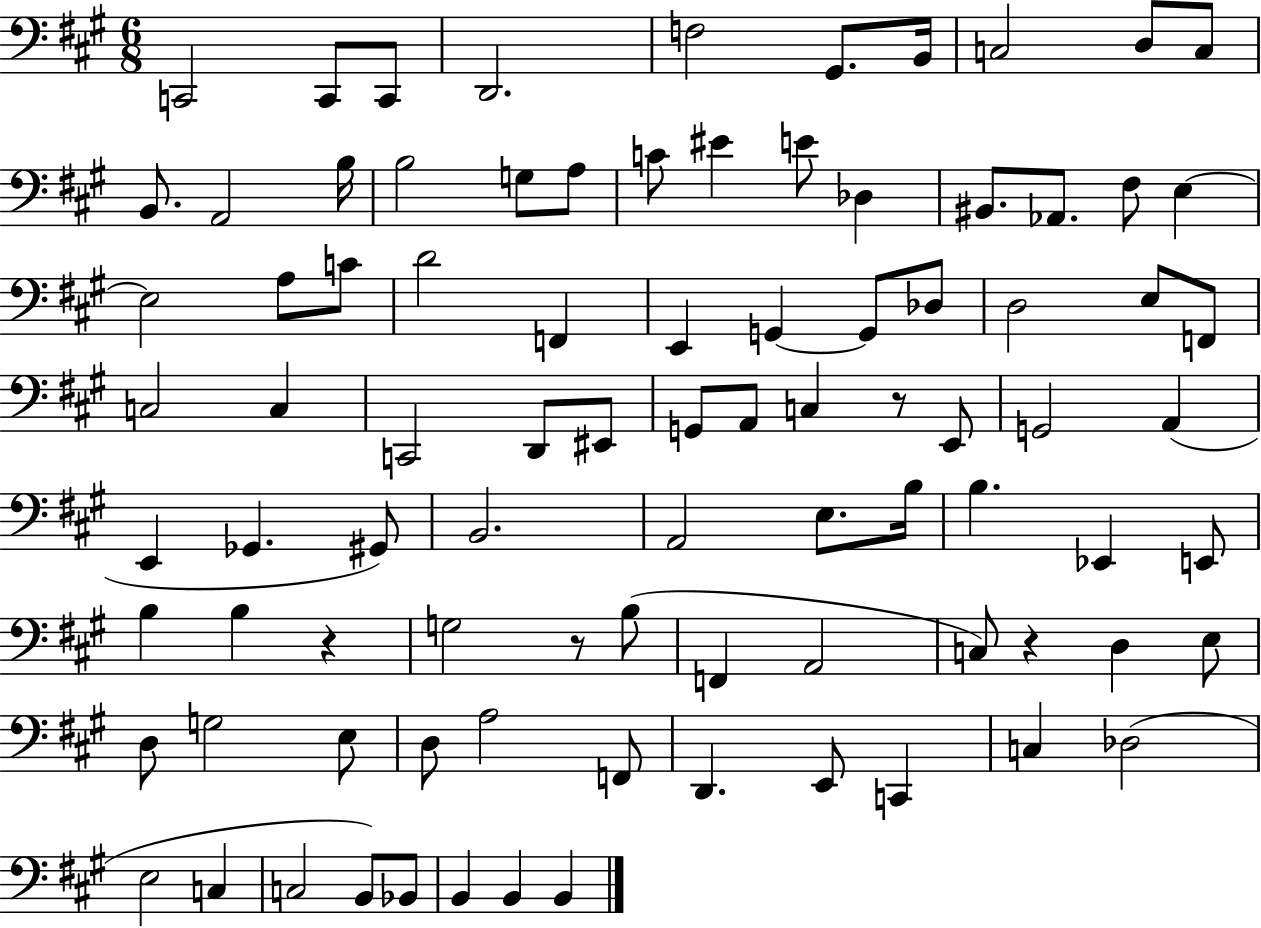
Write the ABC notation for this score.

X:1
T:
M:6/8
L:1/8
K:A clef=bass
=C,,4 =C,, =C,, | D,,6 | =F,4 G,,3/2 B,,/2 | =C,4 D, =C, |
B,,3/2 A,,4 B,/2 | B,4 =G, A, | =C ^E2 =E _D,2 | ^B,,3/2 _A,,3/2 F, E,2- |
E,4 A, =C | D4 =F,,2 | E,,2 =G,,2- =G,, _D, | D,4 E, =F,, |
=C,4 =C,2 | =C,,4 D,, ^E,, | =G,, A,, =C,2 z E,, | =G,,4 (A,,2 |
E,,2 _G,,3 ^G,,) | B,,6 | A,,4 E,3/2 B,/2 | B,3 _E,,2 =E,, |
B,2 B,2 z2 | =G,4 z (B, | =F,,2 A,,4 | =C,) z2 D,2 E, |
D, =G,4 E, | D, A,4 =F,, | D,,3 E,, =C,,2 | =C,2 (_D,4 |
E,4 =C,2 | =C,4 B,,) _B,, | B,,2 B,,2 B,,2 |]